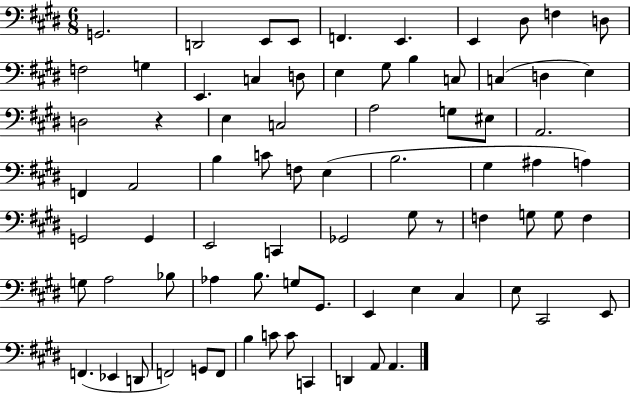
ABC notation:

X:1
T:
M:6/8
L:1/8
K:E clef=bass
=G,,6 | =D,,4 E,, E,, | =F,,3 E,,3 | E,,2 D, =F,2 =D, |
=F,4 =G,2 | E,,3 =C,2 =D, | E,2 G, B,2 =C, | (=C,2 =D,2 E,2) |
=D,4 z2 | E,2 =C,4 | A,4 =G, ^E, | A,,6 |
=F,,2 A,,4 | B,2 =C =F, (E,2 | B,6 | G,2 ^A,2 =A,2) |
=G,,4 =G,,2 | E,,4 =C,,2 | _G,,4 ^G, z | =F,2 =G, =G, =F,2 |
=G, A,4 _B, | _A,2 B,3/2 =G, ^G,,3/2 | E,,2 E,2 C,2 | E, C,,4 E,, |
(=F,,3 _E,,2 =D,, | =F,,4) =G,, =F,, | B,2 =C =C =C,,2 | =D,,2 A,, A,,3 |]